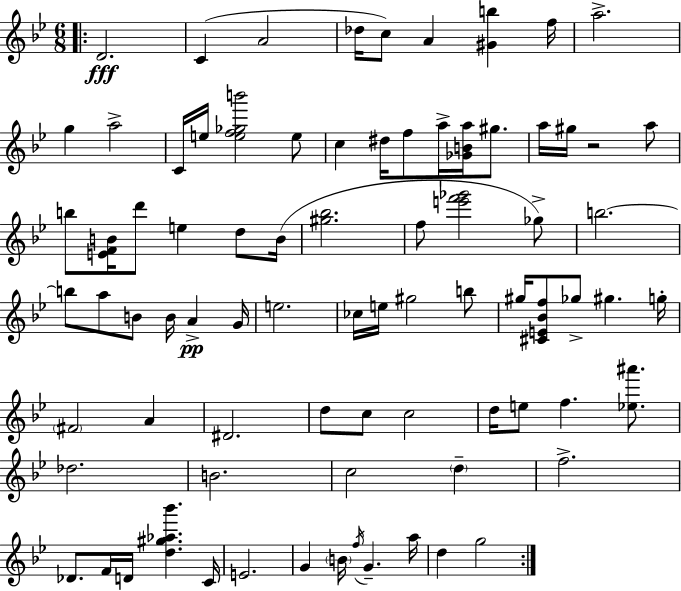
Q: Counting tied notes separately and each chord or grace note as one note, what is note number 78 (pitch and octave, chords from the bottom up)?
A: D5